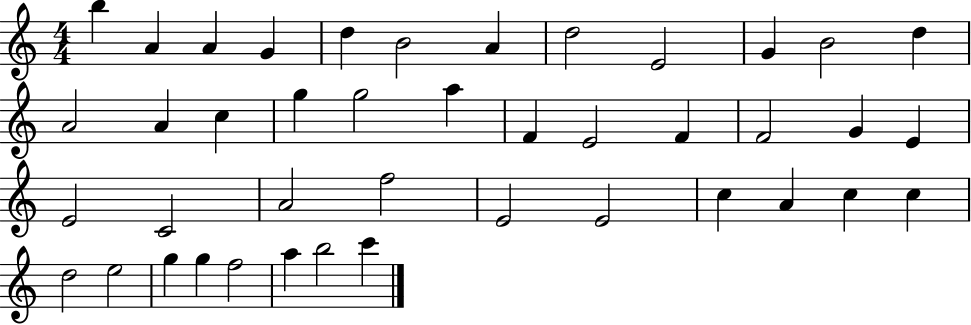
B5/q A4/q A4/q G4/q D5/q B4/h A4/q D5/h E4/h G4/q B4/h D5/q A4/h A4/q C5/q G5/q G5/h A5/q F4/q E4/h F4/q F4/h G4/q E4/q E4/h C4/h A4/h F5/h E4/h E4/h C5/q A4/q C5/q C5/q D5/h E5/h G5/q G5/q F5/h A5/q B5/h C6/q